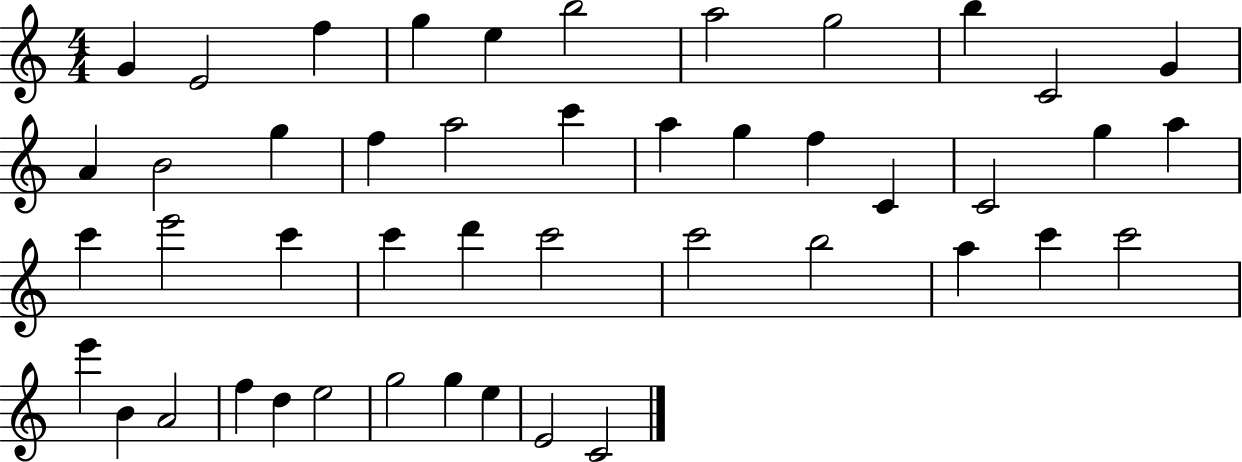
{
  \clef treble
  \numericTimeSignature
  \time 4/4
  \key c \major
  g'4 e'2 f''4 | g''4 e''4 b''2 | a''2 g''2 | b''4 c'2 g'4 | \break a'4 b'2 g''4 | f''4 a''2 c'''4 | a''4 g''4 f''4 c'4 | c'2 g''4 a''4 | \break c'''4 e'''2 c'''4 | c'''4 d'''4 c'''2 | c'''2 b''2 | a''4 c'''4 c'''2 | \break e'''4 b'4 a'2 | f''4 d''4 e''2 | g''2 g''4 e''4 | e'2 c'2 | \break \bar "|."
}